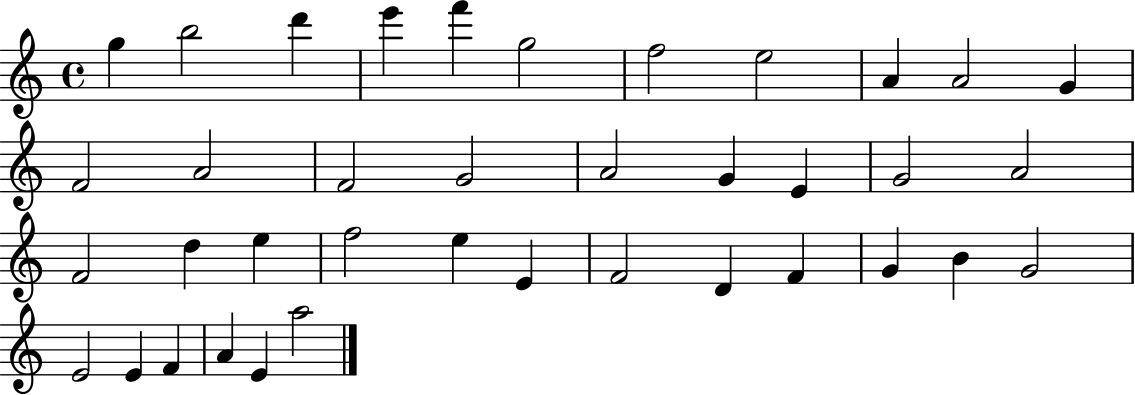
G5/q B5/h D6/q E6/q F6/q G5/h F5/h E5/h A4/q A4/h G4/q F4/h A4/h F4/h G4/h A4/h G4/q E4/q G4/h A4/h F4/h D5/q E5/q F5/h E5/q E4/q F4/h D4/q F4/q G4/q B4/q G4/h E4/h E4/q F4/q A4/q E4/q A5/h